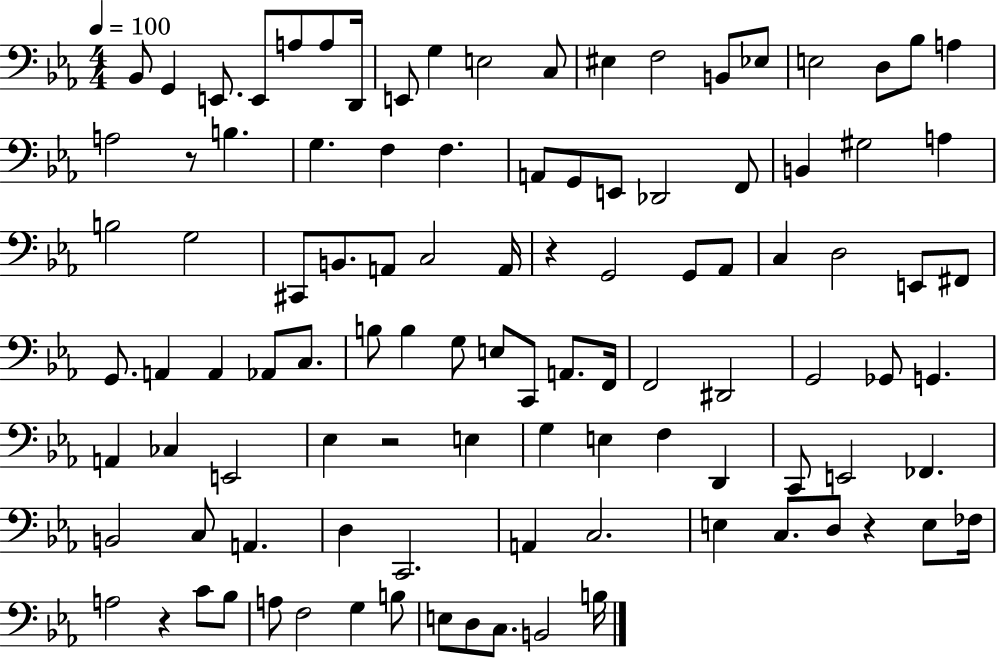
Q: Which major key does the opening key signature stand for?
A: Eb major